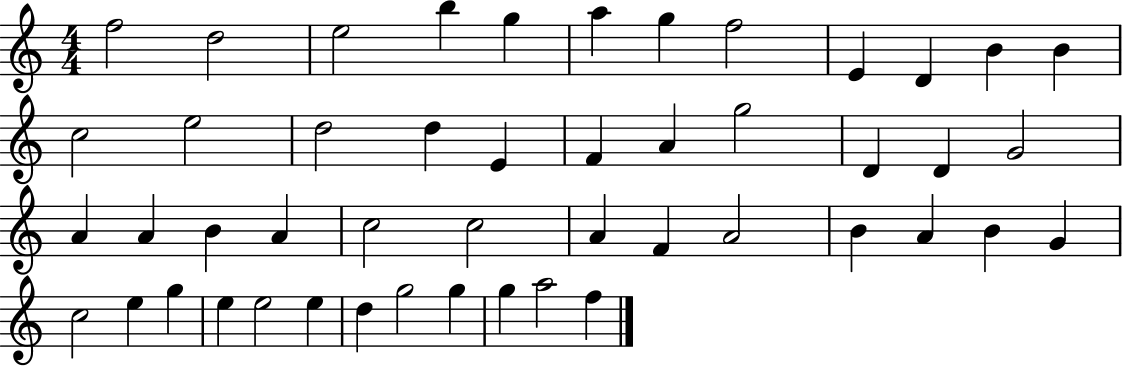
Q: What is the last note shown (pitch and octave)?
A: F5